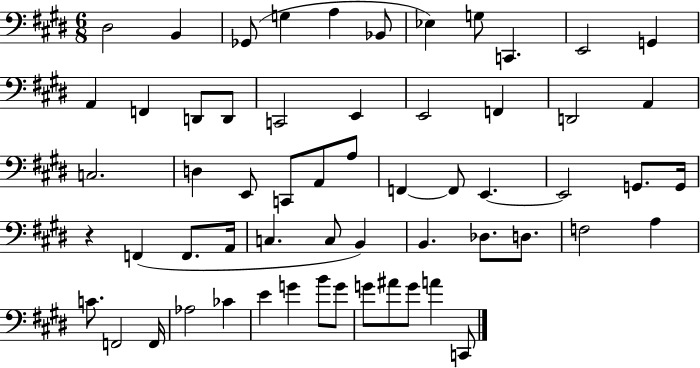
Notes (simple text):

D#3/h B2/q Gb2/e G3/q A3/q Bb2/e Eb3/q G3/e C2/q. E2/h G2/q A2/q F2/q D2/e D2/e C2/h E2/q E2/h F2/q D2/h A2/q C3/h. D3/q E2/e C2/e A2/e A3/e F2/q F2/e E2/q. E2/h G2/e. G2/s R/q F2/q F2/e. A2/s C3/q. C3/e B2/q B2/q. Db3/e. D3/e. F3/h A3/q C4/e. F2/h F2/s Ab3/h Cb4/q E4/q G4/q B4/e G4/e G4/e A#4/e G4/e A4/q C2/e